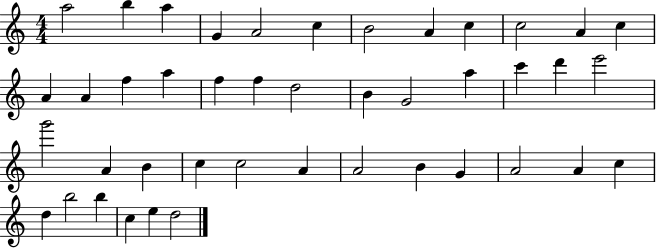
A5/h B5/q A5/q G4/q A4/h C5/q B4/h A4/q C5/q C5/h A4/q C5/q A4/q A4/q F5/q A5/q F5/q F5/q D5/h B4/q G4/h A5/q C6/q D6/q E6/h G6/h A4/q B4/q C5/q C5/h A4/q A4/h B4/q G4/q A4/h A4/q C5/q D5/q B5/h B5/q C5/q E5/q D5/h